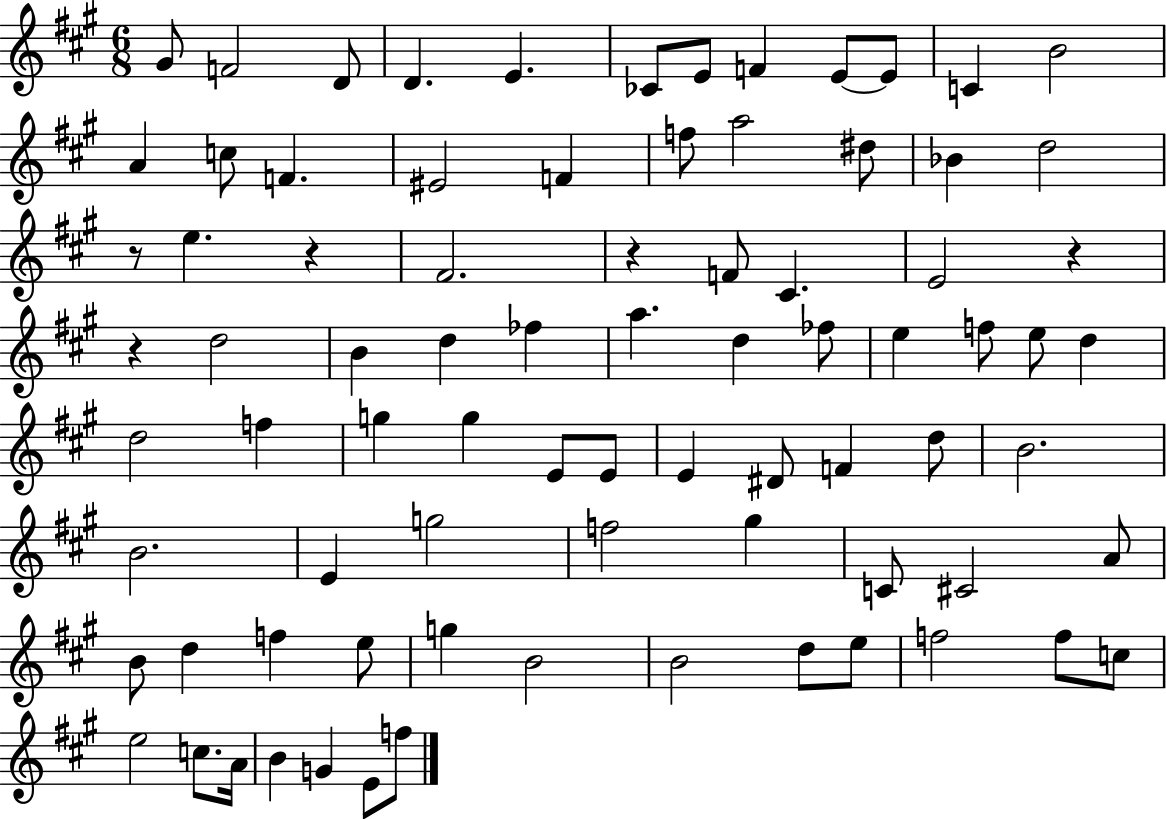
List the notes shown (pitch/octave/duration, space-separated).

G#4/e F4/h D4/e D4/q. E4/q. Cb4/e E4/e F4/q E4/e E4/e C4/q B4/h A4/q C5/e F4/q. E#4/h F4/q F5/e A5/h D#5/e Bb4/q D5/h R/e E5/q. R/q F#4/h. R/q F4/e C#4/q. E4/h R/q R/q D5/h B4/q D5/q Fb5/q A5/q. D5/q Fb5/e E5/q F5/e E5/e D5/q D5/h F5/q G5/q G5/q E4/e E4/e E4/q D#4/e F4/q D5/e B4/h. B4/h. E4/q G5/h F5/h G#5/q C4/e C#4/h A4/e B4/e D5/q F5/q E5/e G5/q B4/h B4/h D5/e E5/e F5/h F5/e C5/e E5/h C5/e. A4/s B4/q G4/q E4/e F5/e